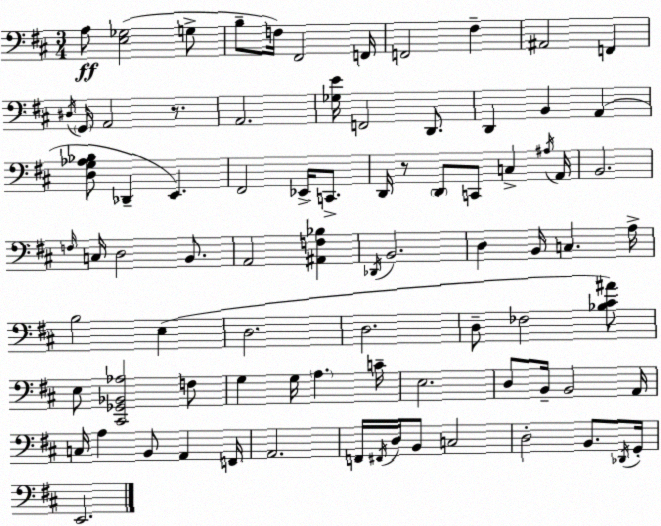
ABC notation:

X:1
T:
M:3/4
L:1/8
K:D clef=bass
!ff!A, ([E,_G,]4 !accent!=G, | !tenuto!B, =F,/2) ^F,,4 =F,,/2 | =F,,4 !tenuto!^F,2 | ^A,,4 =F,,2 |
{/^D,/2} G,,/2 A,,4 z3/2 | A,,6 | [_G,E]/2 =F,,4 D,,3/2 | D,,2 B,,2 (A,,2 |
[D,G,_A,_B,] !tenuto!_D,,2 E,,3) | F,,4 !accent!_E,,/2 !accent!=C,,3/2 | D,,/2 z D,, =C,, !accent!=C,2 {/^A,/2} =A,,/2 | B,,6 |
{=F,/2} =C,/2 D,4 B,,3/2 | A,,4 [^A,,=F,_B,]2 | {/_D,,/2} B,,6 | D,2 B,,/2 =C,3 !accent!A,/2 |
B,4 (E,2 | D,6 | D,6 | !tenuto!D, _F,4 [_B,C^A]) |
E, [C,,_G,,_B,,_A,]4 =F, | G,2 G,/2 A,3 !tenuto!=C/2 | E,6 | D, !tenuto!B,,/2 B,,4 A,,/2 |
=C,/2 A,2 B,, A,,2 =F,,/2 | A,,6 | =F,,/2 {/^F,,/2} D,/2 B,, =C,4 | .D,4 B,,3/2 {/_D,,/2} .G,,/2 |
E,,6 |]